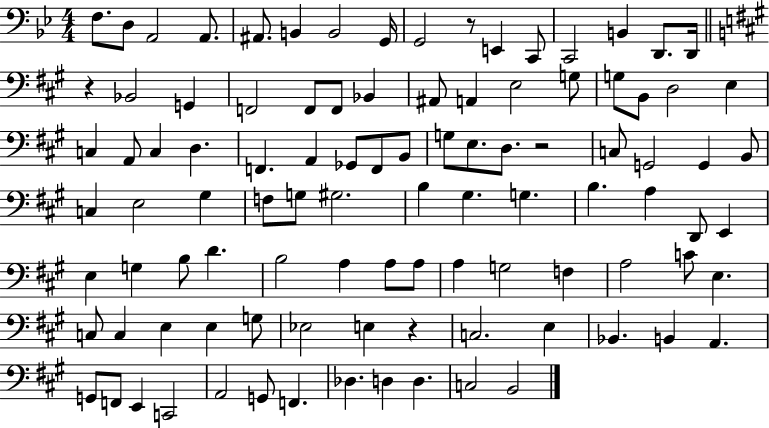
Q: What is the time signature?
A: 4/4